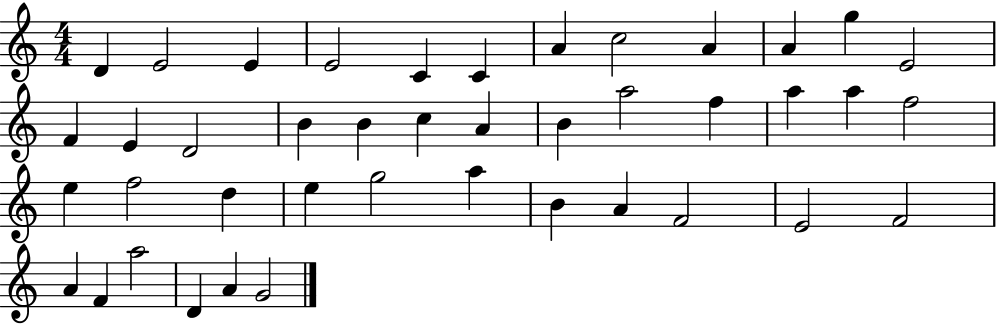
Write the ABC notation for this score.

X:1
T:
M:4/4
L:1/8
K:C
D2 E4 E2 | E4 C2 C2 | A2 c4 A2 | A2 g2 E4 |
F2 E2 D4 | B2 B2 c2 A2 | B2 a4 f2 | a2 a2 f4 |
e2 f4 d2 | e2 g4 a2 | B2 A2 F4 | E4 F4 |
A2 F2 a4 | D2 A2 G4 |]